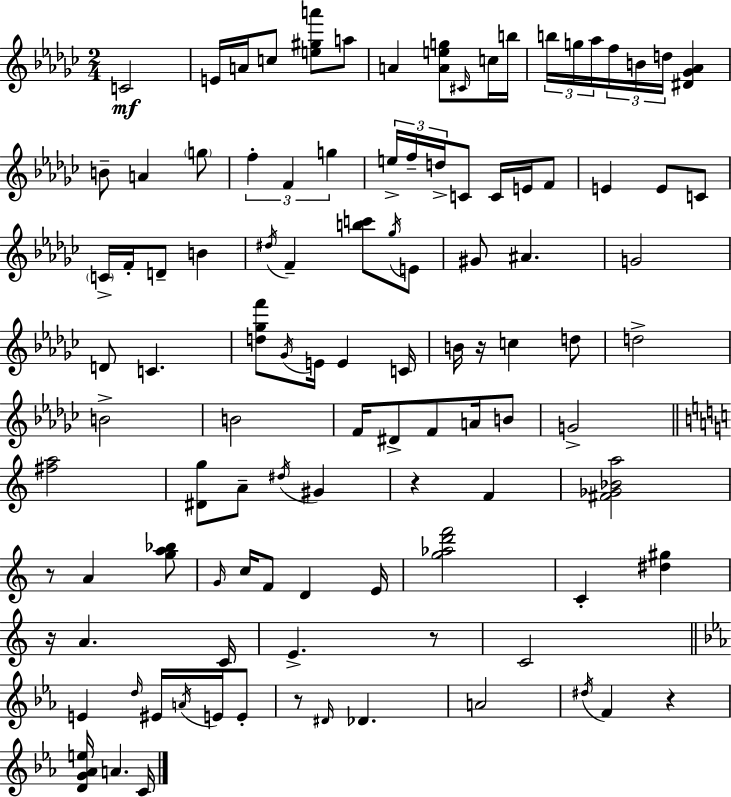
X:1
T:
M:2/4
L:1/8
K:Ebm
!mf!=C4 | =E/2 =A/2 =c [=e^g=a'] =a | =A2 [=A=e=g] {^C/2} =c/2 =b/2 | (3=b/2 =g/2 a/2 (3f/2 =B/2 =d/2 [^D_GA]2 |
!tenuto!=B =A2 =g | (3.f2 F2 =g2 | (3!accent!=e/2 !tenuto!f/2 !accent!=d/2 =C =C/2 =E/2 F | =E2 =E =C |
!accent!=C/2 .F/2 !tenuto!=D =B2 | {/^d/2} !tenuto!F2 [=b=c'] {/g/2} =E | ^G ^A3 | =G4 |
=D =C3 | [=dgf'] {/G/2} =E/2 =E2 =C/2 | =B/2 z/2 =c2 =d | !accent!=d4 |
!accent!=B4 | =B4 | F/2 !accent!^D F =A/2 =B | !accent!=G4 ||
K:Am
[^fa]4 | [^Dg] !tenuto!A {/^d/2} ^G2 | z2 F2 | [^F_G_Ba]4 |
z A2 [ga_b] | {G/2} c/2 F D2 E/2 | [g_ad'f']4 | .C2 [^d^g]2 |
z/2 A3 C/2 | !accent!E3 z | C4 ||
K:Cm
=E2 {d/2} ^E/2 {/=A/2} =E/2 .=E | z {^D/2} _D3 | =A4 | {/^d/2} F2 z2 |
[DGA=e]/2 =A3 C/2 |]